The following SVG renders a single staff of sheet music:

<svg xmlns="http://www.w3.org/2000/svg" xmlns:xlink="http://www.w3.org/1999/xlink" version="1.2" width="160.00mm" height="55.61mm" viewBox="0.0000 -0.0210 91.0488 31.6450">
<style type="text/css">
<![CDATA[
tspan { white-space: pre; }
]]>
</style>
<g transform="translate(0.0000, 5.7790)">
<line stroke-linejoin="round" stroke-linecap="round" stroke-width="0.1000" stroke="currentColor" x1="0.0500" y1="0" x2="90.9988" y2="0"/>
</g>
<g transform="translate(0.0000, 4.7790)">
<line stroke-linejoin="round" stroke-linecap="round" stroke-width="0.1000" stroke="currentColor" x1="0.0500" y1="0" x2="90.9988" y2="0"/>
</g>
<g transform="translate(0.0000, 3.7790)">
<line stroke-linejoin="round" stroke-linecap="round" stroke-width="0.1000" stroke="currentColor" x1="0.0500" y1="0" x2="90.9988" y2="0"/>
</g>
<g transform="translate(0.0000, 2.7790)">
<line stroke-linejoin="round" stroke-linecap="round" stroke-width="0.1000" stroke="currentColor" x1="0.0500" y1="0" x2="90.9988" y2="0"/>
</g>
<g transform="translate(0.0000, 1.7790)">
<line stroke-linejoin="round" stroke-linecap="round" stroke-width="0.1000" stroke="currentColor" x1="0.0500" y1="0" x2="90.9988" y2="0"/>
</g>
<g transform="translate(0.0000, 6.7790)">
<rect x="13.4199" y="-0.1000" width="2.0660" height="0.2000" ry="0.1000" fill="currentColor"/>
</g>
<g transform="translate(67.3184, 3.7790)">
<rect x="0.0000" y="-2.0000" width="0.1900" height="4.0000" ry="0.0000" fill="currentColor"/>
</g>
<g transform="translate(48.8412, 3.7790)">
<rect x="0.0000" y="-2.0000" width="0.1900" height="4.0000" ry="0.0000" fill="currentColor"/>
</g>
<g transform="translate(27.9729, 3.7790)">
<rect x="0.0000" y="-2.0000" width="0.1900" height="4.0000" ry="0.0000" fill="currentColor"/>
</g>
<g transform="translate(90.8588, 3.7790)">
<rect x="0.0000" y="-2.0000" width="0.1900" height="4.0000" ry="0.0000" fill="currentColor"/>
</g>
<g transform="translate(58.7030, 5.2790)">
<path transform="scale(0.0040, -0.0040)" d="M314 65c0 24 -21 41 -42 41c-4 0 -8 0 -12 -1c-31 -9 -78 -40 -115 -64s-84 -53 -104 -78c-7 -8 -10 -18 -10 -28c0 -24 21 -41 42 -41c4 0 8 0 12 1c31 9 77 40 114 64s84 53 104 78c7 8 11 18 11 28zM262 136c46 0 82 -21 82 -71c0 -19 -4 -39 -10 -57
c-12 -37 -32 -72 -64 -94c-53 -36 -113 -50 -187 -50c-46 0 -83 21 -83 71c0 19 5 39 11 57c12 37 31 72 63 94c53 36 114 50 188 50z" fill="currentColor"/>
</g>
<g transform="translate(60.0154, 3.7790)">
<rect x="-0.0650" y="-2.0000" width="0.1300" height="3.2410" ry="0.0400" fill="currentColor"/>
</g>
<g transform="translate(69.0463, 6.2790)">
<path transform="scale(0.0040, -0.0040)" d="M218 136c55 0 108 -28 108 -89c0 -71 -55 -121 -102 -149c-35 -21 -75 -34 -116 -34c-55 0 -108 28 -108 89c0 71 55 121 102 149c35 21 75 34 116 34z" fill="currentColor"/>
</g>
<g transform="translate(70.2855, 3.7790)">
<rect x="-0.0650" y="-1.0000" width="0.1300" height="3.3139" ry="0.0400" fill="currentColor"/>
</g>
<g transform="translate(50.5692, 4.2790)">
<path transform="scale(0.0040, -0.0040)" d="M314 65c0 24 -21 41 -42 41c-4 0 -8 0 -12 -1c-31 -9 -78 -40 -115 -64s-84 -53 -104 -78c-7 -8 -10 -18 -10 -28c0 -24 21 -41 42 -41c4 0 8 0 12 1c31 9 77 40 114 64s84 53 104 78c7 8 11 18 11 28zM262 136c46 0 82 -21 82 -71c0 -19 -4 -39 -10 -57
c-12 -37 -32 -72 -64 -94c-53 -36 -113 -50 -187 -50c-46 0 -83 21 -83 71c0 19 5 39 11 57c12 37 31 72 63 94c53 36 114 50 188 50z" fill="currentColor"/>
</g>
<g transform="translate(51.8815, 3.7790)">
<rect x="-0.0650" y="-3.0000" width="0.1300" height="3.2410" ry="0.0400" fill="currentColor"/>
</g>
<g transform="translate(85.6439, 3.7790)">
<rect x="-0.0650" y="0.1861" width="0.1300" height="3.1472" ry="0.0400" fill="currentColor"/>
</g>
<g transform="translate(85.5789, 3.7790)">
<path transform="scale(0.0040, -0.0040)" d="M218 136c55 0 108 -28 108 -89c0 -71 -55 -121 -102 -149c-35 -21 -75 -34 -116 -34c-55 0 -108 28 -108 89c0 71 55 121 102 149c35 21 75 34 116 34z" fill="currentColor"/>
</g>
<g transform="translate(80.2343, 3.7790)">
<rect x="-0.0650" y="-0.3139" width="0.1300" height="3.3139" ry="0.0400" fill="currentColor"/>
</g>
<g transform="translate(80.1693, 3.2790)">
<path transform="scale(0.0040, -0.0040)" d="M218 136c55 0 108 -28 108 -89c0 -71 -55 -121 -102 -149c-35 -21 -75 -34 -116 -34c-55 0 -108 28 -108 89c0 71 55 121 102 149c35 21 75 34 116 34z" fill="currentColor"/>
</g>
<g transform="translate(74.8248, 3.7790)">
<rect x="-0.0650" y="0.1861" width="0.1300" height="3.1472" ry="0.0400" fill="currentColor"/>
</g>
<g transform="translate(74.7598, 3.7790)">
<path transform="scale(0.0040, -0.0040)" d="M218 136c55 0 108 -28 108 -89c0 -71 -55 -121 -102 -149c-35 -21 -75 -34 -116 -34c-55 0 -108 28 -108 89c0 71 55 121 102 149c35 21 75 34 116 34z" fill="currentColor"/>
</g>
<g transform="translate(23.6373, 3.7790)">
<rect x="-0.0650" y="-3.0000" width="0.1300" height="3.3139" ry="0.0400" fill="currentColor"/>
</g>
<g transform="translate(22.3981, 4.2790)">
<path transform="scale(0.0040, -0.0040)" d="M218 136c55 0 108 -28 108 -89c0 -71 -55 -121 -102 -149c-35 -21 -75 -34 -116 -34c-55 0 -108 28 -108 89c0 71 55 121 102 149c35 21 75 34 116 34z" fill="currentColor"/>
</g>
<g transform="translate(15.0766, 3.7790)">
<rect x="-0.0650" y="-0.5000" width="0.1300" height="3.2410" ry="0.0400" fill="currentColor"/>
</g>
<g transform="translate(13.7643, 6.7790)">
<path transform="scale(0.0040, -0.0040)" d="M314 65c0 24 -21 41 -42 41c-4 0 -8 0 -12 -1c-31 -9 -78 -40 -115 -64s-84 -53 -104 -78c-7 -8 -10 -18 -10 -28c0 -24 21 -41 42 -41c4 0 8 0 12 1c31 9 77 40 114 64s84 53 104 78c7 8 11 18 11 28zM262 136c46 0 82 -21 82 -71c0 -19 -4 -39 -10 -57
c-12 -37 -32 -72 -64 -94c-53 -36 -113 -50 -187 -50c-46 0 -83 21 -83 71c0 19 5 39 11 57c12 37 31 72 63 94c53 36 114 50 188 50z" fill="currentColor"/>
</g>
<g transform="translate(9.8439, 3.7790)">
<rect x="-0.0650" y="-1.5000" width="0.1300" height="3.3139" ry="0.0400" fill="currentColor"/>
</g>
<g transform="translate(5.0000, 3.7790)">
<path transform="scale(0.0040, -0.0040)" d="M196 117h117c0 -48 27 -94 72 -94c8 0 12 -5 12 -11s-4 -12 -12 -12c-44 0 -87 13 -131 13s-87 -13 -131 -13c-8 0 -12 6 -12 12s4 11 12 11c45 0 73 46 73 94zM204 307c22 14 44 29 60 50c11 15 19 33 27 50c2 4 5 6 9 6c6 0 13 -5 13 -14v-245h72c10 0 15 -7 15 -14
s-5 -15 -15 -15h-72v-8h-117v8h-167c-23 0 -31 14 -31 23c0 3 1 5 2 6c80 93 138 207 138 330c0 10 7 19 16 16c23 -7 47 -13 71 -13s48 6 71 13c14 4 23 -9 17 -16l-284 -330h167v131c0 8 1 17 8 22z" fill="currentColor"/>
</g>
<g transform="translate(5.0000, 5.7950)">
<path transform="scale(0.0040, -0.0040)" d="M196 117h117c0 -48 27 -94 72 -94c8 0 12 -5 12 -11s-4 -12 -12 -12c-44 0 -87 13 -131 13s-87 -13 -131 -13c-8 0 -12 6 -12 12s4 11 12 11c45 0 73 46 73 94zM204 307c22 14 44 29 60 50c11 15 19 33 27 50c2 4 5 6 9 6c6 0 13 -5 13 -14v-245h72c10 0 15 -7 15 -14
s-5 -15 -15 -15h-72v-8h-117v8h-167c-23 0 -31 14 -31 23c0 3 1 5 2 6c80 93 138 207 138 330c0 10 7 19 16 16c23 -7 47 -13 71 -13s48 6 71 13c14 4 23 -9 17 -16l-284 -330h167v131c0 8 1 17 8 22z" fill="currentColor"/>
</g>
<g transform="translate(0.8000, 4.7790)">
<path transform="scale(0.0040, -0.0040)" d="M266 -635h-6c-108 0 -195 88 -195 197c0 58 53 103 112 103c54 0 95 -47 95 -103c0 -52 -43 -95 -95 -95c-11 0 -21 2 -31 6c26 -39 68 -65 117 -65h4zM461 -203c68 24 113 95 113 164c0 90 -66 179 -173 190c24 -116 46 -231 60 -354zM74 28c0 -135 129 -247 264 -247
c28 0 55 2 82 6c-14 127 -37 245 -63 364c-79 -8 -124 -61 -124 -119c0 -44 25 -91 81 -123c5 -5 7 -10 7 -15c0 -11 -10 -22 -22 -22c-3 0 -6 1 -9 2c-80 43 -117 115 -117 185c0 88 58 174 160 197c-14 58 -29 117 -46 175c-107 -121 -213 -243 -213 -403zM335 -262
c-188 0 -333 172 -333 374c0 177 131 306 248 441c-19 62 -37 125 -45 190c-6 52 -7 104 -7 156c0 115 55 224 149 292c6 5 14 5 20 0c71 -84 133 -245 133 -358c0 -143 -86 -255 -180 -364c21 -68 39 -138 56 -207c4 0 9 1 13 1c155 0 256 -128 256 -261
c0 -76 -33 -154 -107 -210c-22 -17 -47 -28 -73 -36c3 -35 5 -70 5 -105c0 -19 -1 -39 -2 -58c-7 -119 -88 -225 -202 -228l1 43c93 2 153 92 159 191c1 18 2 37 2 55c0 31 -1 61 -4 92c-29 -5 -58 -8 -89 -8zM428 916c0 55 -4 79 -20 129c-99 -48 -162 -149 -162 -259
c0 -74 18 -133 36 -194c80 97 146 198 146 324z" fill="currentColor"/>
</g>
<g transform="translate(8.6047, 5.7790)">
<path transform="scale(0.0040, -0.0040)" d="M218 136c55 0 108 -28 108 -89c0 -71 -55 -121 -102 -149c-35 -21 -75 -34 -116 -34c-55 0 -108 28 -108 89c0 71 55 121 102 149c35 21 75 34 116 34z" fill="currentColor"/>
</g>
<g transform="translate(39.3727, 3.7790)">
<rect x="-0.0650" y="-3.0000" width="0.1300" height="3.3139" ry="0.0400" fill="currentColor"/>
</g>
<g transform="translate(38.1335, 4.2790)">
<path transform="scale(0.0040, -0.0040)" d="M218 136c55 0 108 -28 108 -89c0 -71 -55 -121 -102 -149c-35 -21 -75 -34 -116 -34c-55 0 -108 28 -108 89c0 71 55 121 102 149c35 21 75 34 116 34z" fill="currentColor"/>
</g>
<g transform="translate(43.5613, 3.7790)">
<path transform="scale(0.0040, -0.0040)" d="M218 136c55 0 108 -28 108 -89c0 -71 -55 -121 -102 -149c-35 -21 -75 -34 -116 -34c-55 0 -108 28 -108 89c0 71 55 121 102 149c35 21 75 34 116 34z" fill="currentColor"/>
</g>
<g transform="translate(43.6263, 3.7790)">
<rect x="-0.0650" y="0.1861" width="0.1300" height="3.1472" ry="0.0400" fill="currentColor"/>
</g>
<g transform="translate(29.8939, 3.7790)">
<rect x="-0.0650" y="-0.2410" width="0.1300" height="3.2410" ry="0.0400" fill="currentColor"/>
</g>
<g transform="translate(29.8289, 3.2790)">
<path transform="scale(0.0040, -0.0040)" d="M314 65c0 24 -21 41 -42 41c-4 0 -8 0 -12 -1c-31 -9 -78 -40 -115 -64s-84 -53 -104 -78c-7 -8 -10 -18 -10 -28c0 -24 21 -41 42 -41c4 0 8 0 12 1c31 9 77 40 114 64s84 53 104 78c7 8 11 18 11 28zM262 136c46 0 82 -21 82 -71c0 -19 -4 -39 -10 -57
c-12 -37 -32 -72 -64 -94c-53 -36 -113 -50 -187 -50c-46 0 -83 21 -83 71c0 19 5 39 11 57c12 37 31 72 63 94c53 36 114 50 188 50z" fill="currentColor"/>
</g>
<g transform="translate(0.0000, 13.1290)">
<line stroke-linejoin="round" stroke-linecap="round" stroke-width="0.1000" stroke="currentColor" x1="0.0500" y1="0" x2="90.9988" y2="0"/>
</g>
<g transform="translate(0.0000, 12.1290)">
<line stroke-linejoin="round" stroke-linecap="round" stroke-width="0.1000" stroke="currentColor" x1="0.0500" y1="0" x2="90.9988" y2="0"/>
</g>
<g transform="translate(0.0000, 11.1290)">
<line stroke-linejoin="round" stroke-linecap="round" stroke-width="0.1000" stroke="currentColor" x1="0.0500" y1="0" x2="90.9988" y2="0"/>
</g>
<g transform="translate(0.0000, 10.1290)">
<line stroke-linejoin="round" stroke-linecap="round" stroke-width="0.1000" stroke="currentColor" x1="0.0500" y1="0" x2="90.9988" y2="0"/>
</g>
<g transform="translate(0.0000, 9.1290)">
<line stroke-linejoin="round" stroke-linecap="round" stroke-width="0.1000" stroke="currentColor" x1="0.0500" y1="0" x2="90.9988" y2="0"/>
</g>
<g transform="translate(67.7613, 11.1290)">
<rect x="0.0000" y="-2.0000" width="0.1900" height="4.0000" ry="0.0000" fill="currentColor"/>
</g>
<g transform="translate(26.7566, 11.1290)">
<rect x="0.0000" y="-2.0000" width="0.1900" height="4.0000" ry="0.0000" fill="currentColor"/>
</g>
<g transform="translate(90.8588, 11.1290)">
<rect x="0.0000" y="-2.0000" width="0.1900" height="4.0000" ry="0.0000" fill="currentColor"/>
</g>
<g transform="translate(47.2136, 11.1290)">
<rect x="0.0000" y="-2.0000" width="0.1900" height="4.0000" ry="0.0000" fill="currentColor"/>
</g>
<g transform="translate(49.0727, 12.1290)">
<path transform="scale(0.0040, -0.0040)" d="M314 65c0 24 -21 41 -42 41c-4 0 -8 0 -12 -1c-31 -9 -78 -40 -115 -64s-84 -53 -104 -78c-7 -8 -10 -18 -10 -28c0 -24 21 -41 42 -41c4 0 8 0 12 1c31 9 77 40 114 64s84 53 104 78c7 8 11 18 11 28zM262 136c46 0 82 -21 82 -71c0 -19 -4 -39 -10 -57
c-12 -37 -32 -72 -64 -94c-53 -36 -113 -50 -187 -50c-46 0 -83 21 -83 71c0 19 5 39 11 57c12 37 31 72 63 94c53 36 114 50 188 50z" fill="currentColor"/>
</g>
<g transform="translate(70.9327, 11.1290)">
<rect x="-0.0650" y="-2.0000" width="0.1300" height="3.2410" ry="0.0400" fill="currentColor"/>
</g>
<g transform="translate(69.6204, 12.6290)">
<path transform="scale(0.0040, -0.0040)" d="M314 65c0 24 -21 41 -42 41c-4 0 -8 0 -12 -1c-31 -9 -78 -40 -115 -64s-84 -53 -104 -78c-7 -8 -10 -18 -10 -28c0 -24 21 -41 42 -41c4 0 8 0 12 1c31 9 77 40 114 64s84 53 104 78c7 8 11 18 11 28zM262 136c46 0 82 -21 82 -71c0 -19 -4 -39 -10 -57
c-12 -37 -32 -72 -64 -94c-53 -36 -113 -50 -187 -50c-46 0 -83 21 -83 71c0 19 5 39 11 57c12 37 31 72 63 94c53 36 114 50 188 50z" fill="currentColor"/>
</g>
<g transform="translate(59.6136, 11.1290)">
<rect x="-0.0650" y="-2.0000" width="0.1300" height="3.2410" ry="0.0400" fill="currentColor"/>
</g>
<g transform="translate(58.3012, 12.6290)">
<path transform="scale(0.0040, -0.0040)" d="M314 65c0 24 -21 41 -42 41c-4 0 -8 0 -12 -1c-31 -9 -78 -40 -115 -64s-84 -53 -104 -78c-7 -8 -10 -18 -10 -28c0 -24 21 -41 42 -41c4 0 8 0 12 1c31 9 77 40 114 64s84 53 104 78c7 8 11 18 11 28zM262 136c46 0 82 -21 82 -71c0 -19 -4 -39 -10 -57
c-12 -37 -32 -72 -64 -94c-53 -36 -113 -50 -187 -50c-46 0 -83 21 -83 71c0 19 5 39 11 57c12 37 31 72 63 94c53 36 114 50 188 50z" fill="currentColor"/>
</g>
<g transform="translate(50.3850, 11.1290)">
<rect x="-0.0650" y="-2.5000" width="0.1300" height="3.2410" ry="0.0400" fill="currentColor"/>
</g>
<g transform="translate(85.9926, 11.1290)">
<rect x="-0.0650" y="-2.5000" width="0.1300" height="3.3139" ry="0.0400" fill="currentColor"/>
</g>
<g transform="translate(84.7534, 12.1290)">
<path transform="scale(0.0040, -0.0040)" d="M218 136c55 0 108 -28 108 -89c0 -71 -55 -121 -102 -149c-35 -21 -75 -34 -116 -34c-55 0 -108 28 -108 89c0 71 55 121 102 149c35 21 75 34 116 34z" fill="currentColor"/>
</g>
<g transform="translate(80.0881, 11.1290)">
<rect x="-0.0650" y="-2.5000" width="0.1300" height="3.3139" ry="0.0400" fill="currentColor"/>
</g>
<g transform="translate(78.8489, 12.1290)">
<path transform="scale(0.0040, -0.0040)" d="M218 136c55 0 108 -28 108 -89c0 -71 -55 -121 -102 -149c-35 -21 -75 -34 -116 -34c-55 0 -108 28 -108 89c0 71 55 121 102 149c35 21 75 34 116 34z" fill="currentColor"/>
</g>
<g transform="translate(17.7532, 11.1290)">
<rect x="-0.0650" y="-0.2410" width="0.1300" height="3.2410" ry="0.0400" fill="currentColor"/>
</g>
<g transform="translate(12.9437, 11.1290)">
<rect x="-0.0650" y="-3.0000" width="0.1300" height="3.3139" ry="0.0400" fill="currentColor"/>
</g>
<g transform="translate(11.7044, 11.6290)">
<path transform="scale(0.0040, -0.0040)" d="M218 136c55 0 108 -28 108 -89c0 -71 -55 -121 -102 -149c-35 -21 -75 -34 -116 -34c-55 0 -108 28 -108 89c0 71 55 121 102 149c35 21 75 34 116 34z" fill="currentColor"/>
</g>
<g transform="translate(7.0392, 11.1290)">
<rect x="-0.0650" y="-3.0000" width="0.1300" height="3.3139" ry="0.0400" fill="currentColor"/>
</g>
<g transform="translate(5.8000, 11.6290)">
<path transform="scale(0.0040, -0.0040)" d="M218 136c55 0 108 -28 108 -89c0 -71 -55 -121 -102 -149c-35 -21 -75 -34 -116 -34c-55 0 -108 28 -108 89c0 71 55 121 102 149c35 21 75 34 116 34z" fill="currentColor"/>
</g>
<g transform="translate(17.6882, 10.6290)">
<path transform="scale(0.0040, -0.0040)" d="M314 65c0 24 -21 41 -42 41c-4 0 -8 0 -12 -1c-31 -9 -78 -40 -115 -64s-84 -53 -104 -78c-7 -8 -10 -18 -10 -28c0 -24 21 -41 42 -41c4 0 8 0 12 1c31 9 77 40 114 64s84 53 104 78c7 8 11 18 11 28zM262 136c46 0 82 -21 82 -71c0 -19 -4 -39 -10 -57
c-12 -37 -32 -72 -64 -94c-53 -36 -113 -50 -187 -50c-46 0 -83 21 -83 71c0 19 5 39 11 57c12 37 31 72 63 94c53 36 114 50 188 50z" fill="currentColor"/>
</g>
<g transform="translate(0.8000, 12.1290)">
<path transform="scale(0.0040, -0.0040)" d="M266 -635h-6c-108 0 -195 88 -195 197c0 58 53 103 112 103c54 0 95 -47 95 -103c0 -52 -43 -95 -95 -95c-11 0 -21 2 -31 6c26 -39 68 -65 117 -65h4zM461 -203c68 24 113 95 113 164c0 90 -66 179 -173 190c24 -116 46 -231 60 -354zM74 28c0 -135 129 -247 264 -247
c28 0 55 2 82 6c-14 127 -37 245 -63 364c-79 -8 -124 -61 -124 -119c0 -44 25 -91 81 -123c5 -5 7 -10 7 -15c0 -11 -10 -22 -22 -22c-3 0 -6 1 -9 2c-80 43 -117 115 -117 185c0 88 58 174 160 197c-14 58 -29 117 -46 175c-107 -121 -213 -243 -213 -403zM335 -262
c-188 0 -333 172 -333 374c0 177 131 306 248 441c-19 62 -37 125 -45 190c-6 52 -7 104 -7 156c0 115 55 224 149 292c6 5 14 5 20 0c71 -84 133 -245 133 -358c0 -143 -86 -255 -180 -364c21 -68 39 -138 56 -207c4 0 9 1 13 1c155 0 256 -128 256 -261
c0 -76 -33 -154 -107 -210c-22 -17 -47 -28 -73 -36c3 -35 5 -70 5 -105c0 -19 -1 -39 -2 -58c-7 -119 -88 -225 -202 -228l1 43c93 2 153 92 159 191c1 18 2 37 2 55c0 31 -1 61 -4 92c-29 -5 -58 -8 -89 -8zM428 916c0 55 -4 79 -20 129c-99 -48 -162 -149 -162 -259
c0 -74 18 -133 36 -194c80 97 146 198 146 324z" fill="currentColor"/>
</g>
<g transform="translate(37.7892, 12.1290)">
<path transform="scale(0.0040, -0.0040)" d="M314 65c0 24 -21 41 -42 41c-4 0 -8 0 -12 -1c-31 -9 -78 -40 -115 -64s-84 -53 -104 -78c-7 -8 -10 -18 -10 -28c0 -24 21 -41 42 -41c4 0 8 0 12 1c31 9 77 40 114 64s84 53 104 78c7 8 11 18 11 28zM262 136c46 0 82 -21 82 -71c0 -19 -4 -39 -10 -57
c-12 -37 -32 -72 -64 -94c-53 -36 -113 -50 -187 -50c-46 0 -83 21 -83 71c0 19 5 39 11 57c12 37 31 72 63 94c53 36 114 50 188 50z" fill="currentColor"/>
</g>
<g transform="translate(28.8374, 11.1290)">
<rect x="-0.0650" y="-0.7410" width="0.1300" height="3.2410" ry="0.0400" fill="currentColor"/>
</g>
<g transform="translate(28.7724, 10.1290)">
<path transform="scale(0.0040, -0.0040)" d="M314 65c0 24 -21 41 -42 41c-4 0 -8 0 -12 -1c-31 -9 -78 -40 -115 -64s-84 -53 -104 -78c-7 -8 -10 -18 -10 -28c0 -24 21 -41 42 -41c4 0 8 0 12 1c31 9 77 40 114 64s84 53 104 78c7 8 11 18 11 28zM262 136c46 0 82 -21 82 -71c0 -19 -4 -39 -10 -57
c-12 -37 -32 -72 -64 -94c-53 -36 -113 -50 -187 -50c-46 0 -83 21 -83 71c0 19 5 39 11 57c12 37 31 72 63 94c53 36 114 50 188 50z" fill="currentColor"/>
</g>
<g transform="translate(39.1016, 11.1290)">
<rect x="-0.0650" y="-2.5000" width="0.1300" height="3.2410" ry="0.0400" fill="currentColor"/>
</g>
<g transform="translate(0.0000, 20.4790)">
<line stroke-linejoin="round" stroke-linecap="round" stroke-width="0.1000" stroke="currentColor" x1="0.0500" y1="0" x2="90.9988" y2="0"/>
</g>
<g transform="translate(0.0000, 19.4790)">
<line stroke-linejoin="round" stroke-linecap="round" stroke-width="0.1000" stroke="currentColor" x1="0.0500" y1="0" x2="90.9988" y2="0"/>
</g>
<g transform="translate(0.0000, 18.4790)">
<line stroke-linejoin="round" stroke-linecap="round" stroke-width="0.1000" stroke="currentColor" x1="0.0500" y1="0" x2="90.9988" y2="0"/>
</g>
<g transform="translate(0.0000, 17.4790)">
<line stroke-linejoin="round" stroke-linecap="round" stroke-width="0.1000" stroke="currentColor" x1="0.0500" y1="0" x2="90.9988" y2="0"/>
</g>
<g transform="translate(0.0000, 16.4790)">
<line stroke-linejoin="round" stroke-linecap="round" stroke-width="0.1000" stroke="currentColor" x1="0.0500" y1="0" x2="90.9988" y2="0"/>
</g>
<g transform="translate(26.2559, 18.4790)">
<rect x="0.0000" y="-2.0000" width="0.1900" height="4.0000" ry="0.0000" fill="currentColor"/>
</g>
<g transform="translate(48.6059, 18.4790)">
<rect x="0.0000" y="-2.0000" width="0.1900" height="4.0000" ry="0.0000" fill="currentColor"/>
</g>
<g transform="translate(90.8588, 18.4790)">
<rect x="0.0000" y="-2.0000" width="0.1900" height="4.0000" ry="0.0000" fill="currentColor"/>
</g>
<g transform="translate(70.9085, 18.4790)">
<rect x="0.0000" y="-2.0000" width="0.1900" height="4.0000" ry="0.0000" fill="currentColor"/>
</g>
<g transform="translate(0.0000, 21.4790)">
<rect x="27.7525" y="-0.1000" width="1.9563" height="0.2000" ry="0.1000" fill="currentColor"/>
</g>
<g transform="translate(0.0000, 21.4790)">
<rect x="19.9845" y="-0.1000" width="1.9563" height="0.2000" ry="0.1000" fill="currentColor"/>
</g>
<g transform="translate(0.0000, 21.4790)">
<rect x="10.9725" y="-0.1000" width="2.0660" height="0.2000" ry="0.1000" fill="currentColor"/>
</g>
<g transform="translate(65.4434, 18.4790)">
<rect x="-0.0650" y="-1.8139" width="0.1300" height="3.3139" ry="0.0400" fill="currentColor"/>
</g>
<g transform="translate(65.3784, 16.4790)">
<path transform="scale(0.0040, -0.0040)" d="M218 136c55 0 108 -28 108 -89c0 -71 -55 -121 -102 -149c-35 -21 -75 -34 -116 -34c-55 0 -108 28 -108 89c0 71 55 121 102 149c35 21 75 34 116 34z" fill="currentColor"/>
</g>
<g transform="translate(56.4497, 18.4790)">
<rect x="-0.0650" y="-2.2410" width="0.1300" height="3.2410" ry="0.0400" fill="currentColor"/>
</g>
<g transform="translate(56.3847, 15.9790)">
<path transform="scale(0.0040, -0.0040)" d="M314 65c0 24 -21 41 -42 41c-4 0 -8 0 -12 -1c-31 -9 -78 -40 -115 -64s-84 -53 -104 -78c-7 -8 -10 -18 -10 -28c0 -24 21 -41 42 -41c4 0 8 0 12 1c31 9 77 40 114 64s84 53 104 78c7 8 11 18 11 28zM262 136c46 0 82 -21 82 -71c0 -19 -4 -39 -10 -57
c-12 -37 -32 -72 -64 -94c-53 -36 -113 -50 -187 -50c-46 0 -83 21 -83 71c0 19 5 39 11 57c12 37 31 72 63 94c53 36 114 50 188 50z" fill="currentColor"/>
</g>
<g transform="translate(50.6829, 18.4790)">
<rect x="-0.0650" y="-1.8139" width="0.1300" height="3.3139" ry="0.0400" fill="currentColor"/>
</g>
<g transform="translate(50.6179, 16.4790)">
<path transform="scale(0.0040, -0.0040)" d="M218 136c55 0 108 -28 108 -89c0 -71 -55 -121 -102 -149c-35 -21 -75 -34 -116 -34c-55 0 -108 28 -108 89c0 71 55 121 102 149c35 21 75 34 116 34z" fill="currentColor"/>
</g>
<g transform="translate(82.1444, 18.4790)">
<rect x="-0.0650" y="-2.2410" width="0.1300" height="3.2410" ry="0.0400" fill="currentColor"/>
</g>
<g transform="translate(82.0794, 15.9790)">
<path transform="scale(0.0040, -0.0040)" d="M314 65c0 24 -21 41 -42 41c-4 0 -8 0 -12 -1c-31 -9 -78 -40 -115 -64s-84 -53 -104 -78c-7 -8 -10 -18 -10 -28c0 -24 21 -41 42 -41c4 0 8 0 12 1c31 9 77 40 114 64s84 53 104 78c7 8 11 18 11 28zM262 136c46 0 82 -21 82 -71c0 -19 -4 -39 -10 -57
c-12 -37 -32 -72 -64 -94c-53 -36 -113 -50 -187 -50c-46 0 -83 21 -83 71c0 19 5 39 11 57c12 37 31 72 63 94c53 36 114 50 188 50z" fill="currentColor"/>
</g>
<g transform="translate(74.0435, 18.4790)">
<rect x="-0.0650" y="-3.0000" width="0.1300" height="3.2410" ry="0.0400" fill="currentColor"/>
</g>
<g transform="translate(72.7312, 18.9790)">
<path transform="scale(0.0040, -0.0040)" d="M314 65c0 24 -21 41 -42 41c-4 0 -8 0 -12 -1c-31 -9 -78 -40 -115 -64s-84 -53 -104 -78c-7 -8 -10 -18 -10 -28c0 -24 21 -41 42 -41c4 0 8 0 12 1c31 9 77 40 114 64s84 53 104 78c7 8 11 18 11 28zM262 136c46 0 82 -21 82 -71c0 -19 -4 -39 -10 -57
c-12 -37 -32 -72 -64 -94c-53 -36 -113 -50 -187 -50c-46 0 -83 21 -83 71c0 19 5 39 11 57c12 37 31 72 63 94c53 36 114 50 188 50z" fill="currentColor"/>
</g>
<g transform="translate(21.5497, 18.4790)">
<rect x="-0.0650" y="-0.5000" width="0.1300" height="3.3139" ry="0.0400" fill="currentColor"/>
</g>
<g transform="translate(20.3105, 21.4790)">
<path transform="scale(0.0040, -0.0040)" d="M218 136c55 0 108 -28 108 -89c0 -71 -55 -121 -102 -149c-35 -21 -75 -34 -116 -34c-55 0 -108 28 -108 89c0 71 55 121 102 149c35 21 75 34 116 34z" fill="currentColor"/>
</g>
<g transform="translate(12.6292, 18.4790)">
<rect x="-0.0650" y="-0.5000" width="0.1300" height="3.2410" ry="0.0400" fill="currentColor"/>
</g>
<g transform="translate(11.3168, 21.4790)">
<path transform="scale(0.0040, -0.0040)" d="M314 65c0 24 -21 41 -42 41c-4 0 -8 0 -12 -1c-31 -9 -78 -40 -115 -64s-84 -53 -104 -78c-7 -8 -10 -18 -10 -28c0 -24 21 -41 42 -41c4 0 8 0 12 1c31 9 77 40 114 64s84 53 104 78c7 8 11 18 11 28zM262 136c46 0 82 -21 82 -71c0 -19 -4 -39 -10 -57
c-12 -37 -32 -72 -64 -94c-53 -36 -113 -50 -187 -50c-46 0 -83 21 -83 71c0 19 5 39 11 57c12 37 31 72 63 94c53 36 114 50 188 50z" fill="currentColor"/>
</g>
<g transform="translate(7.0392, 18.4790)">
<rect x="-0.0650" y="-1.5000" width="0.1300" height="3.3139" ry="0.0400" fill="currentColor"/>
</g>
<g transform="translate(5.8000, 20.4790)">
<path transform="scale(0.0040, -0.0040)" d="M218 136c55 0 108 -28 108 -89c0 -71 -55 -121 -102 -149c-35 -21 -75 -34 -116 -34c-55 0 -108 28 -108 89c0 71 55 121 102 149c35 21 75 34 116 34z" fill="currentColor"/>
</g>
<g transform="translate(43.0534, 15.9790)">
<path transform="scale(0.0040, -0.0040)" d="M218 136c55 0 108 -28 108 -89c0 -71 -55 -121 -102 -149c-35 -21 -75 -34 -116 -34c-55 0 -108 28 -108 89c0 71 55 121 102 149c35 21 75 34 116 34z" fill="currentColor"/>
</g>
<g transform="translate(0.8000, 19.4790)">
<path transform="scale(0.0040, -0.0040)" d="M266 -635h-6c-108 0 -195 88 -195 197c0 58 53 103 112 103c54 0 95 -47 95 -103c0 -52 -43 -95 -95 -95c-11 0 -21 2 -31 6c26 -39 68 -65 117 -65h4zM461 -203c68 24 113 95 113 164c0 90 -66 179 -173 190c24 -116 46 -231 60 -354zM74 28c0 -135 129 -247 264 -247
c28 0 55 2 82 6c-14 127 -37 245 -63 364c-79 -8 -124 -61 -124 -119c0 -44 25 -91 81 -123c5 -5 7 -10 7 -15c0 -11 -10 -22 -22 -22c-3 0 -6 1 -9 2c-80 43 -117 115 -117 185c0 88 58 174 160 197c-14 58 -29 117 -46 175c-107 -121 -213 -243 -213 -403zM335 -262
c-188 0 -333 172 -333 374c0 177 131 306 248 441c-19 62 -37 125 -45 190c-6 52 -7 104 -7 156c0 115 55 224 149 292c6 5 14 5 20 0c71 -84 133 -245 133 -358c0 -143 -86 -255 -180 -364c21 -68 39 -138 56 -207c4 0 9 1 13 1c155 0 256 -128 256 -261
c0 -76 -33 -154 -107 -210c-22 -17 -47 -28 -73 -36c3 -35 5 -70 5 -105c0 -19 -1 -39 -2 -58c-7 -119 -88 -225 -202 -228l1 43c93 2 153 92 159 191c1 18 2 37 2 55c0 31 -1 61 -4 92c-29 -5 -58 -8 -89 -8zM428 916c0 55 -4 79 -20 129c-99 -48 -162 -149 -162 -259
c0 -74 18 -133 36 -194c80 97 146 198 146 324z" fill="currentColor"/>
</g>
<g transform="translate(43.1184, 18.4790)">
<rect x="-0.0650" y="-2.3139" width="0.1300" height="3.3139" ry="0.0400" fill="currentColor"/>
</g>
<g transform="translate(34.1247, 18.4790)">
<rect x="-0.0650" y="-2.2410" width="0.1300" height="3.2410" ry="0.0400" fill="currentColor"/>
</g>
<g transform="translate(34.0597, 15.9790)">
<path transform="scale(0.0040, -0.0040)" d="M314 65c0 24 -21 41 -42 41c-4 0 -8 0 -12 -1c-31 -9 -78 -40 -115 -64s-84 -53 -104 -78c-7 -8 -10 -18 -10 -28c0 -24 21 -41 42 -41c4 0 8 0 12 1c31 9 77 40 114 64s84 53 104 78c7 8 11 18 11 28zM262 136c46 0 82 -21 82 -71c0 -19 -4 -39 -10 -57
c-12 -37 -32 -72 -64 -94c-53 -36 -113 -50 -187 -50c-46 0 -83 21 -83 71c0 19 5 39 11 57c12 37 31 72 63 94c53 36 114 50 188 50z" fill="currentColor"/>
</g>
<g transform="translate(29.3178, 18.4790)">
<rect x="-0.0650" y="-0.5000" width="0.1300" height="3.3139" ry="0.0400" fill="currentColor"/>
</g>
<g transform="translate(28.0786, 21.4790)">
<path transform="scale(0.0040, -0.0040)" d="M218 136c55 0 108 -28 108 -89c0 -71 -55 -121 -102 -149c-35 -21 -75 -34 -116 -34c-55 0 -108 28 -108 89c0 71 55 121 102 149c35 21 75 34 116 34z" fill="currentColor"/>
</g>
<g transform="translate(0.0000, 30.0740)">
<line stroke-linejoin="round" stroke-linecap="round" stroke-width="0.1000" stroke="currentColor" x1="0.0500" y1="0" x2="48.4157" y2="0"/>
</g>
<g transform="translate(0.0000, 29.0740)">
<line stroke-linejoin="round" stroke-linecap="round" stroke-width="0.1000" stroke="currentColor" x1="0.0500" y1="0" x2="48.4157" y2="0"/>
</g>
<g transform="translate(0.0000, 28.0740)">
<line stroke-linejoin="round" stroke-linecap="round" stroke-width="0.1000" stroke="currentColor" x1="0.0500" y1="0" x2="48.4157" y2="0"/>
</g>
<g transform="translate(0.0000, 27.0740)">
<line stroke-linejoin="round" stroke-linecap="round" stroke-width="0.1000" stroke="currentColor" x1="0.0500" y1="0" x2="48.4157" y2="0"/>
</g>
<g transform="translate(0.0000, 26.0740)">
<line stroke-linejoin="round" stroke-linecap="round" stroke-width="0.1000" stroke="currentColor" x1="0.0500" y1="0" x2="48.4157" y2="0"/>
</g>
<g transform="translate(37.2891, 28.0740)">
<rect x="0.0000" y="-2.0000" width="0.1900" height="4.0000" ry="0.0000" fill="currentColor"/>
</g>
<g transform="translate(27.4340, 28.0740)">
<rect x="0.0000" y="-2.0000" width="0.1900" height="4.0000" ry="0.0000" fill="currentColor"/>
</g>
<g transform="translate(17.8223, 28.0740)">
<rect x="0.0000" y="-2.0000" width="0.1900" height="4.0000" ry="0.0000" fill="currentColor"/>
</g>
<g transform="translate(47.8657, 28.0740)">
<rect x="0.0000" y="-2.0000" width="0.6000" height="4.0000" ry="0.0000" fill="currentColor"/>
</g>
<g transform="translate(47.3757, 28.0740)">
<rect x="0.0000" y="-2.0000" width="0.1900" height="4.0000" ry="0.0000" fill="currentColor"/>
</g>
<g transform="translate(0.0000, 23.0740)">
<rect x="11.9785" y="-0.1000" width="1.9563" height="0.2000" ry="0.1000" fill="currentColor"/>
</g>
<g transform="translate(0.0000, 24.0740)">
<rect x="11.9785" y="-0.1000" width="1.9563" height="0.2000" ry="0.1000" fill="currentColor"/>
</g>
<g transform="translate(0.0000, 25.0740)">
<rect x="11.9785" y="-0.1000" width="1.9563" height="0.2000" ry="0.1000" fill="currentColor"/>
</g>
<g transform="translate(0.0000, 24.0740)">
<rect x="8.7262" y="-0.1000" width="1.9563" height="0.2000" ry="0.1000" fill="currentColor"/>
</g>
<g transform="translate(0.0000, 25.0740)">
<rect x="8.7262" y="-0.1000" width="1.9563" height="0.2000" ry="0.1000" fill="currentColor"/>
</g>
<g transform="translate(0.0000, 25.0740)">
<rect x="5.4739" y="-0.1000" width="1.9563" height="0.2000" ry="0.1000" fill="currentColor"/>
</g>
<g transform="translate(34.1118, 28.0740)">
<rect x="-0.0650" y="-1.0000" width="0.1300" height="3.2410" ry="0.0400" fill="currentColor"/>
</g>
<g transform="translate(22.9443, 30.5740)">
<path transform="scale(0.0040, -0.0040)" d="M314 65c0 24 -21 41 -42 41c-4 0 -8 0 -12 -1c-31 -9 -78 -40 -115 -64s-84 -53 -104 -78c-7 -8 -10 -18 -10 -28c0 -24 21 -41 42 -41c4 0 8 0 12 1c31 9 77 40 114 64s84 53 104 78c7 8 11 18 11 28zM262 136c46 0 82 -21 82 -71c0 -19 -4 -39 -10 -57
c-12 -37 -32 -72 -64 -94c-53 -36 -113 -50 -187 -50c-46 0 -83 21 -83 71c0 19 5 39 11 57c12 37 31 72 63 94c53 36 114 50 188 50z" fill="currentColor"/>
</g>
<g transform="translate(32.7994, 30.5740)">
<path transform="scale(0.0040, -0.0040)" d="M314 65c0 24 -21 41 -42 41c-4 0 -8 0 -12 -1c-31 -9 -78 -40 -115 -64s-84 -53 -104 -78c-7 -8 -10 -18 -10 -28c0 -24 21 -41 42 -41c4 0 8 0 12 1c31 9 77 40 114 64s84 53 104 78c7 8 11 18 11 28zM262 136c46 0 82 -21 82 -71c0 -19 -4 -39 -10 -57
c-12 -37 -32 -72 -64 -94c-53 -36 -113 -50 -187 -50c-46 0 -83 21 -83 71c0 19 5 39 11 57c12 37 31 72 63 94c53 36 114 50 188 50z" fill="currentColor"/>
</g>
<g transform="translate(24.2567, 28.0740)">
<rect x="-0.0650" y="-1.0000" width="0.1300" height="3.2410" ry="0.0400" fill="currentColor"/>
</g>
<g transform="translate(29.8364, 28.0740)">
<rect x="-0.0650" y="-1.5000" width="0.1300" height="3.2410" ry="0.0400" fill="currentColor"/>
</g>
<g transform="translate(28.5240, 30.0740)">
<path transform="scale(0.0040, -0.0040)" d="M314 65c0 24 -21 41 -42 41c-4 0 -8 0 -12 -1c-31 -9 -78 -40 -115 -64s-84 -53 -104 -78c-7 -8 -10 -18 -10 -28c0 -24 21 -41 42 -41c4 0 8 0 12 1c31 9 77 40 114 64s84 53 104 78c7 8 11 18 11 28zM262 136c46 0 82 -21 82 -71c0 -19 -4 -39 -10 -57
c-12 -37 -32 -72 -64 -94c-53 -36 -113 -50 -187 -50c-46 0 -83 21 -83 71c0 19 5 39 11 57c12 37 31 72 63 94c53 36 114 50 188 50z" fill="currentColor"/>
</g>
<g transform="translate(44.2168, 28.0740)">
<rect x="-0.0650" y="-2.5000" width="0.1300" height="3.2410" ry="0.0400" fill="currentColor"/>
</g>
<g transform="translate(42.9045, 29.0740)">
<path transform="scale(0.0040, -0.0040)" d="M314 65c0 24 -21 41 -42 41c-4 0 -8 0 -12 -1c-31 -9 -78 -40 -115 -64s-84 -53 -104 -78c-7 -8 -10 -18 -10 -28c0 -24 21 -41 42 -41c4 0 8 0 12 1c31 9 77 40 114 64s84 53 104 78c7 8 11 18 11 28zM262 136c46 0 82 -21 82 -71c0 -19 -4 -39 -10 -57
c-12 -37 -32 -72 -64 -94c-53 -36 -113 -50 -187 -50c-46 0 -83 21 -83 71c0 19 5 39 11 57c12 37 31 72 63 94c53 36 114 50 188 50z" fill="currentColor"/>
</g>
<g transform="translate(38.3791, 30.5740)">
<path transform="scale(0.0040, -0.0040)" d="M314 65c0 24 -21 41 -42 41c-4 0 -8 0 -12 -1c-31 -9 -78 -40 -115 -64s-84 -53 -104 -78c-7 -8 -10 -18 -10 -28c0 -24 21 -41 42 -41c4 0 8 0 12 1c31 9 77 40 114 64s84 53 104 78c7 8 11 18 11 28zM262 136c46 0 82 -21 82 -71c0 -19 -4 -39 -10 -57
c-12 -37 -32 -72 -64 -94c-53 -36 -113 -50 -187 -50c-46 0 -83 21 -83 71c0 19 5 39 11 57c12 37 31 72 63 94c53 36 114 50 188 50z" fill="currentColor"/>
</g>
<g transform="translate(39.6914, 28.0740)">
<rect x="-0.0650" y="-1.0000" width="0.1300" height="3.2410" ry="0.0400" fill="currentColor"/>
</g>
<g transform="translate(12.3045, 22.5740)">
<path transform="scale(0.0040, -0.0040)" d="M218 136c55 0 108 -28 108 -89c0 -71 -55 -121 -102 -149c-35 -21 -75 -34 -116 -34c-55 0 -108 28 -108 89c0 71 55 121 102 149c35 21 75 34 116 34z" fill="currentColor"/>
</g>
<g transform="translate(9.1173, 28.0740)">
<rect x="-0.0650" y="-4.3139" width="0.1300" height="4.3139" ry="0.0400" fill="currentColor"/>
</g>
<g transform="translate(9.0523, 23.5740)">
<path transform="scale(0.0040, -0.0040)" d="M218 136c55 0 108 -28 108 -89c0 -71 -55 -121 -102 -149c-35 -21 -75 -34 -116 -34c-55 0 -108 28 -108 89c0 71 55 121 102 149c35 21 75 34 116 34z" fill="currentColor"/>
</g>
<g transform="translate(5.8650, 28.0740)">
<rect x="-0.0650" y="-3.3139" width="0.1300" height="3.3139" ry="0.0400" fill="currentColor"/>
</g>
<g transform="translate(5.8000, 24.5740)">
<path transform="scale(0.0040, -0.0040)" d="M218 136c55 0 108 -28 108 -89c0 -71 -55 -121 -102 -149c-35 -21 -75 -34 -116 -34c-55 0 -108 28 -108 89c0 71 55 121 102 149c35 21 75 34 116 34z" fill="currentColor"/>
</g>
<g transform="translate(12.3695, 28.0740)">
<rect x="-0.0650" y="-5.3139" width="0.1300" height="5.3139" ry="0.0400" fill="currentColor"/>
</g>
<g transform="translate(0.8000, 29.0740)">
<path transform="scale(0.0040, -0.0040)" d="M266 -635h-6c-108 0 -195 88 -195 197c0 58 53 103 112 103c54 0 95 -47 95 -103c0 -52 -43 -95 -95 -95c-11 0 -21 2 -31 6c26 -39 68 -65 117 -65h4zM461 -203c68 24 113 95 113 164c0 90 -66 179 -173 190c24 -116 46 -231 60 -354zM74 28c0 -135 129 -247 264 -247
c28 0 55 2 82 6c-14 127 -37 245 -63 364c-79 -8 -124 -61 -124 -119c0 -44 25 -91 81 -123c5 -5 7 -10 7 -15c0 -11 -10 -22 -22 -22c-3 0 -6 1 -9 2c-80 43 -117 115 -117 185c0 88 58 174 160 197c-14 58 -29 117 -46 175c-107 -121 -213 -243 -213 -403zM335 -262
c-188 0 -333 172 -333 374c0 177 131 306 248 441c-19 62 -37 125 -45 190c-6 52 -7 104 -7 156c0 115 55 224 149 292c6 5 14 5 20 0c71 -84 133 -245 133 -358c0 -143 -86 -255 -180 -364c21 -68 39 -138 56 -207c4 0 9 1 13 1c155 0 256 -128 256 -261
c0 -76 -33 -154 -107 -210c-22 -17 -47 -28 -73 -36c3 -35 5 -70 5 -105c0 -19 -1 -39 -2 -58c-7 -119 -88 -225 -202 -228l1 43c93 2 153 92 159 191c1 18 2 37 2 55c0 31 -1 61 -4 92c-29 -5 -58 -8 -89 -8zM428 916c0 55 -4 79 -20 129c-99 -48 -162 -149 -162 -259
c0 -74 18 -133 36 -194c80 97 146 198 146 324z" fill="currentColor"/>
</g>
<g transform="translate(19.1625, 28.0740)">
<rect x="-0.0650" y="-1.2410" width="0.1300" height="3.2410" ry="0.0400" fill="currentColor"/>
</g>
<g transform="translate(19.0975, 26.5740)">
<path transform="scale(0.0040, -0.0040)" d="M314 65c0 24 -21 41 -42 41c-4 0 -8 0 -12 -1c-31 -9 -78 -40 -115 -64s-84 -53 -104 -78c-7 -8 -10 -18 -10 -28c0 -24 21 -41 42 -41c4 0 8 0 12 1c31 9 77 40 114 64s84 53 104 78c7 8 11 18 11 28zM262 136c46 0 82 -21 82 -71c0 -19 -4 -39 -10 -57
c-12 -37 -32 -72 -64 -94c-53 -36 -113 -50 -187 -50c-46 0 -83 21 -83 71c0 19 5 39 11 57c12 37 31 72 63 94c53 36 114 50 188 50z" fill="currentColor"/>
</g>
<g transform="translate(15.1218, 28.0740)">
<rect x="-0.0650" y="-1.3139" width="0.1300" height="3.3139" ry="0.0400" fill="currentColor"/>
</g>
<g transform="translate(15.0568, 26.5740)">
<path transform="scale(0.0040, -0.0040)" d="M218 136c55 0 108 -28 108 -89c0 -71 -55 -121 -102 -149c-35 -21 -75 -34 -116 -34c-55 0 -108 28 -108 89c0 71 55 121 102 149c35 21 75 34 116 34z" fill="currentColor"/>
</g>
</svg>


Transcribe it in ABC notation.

X:1
T:
M:4/4
L:1/8
K:C
E2 C4 A2 | c4 A2 B2 | A4 F4 | D2 B2 c2 B2 |
A2 A2 c4 | d4 G4 | G4 F4 | F4 G2 G2 |
E2 C4 C2 | C2 g4 g2 | f2 g4 f2 | A4 g4 |
b2 d'2 f'2 e2 | e4 D4 | E4 D4 | D4 G4 |]